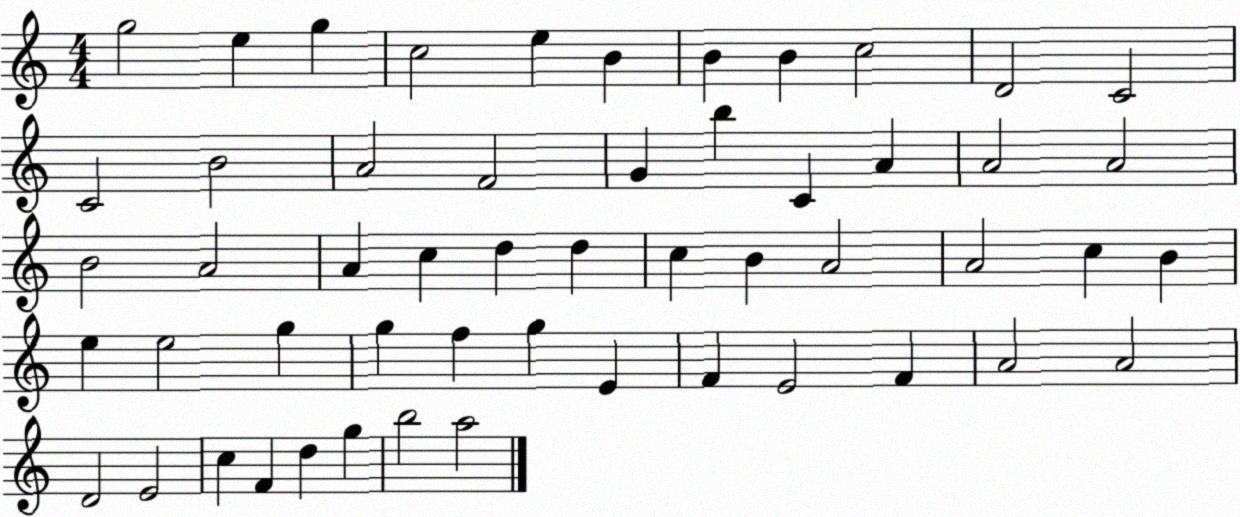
X:1
T:
M:4/4
L:1/8
K:C
g4 e2 g2 | c4 e2 B2 | B2 B2 c4 | D4 C4 |
C4 B4 | A4 F4 | G2 b2 C2 A2 | A4 A4 |
B4 A4 | A2 c2 d2 d2 | c2 B2 A4 | A4 c2 B2 |
e2 e4 g2 | g2 f2 g2 E2 | F2 E4 F2 | A4 A4 |
D4 E4 | c2 F2 d2 g2 | b4 a4 |]